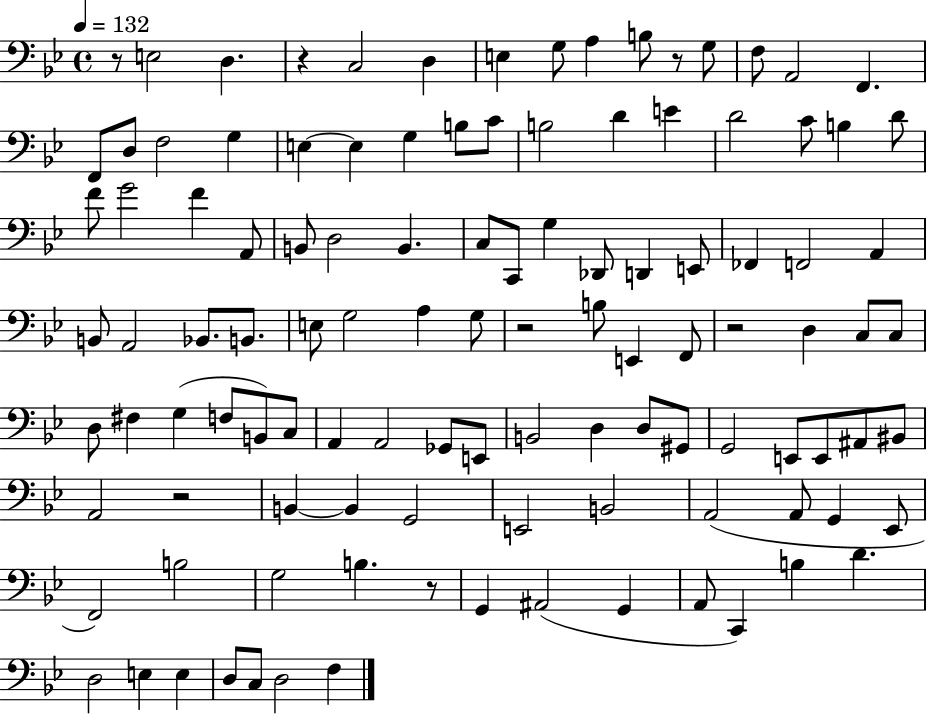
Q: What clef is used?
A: bass